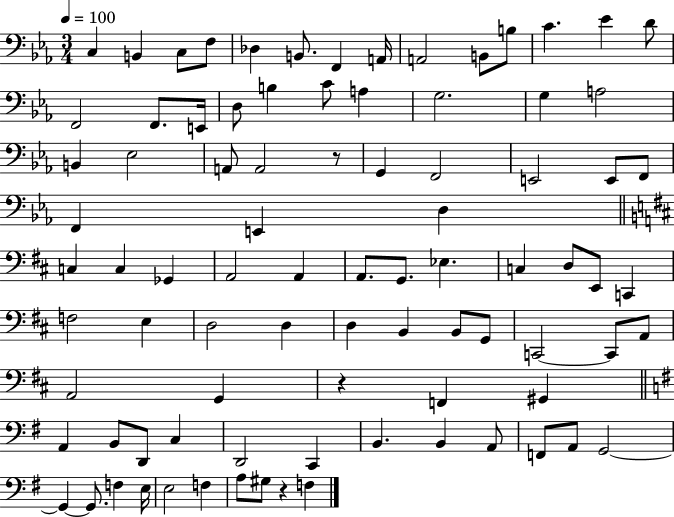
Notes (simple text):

C3/q B2/q C3/e F3/e Db3/q B2/e. F2/q A2/s A2/h B2/e B3/e C4/q. Eb4/q D4/e F2/h F2/e. E2/s D3/e B3/q C4/e A3/q G3/h. G3/q A3/h B2/q Eb3/h A2/e A2/h R/e G2/q F2/h E2/h E2/e F2/e F2/q E2/q D3/q C3/q C3/q Gb2/q A2/h A2/q A2/e. G2/e. Eb3/q. C3/q D3/e E2/e C2/q F3/h E3/q D3/h D3/q D3/q B2/q B2/e G2/e C2/h C2/e A2/e A2/h G2/q R/q F2/q G#2/q A2/q B2/e D2/e C3/q D2/h C2/q B2/q. B2/q A2/e F2/e A2/e G2/h G2/q G2/e. F3/q E3/s E3/h F3/q A3/e G#3/e R/q F3/q